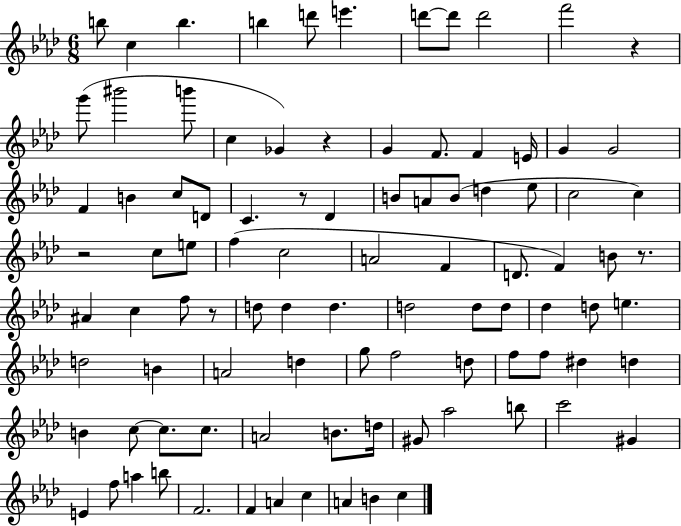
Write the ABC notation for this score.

X:1
T:
M:6/8
L:1/8
K:Ab
=b c2 =b3 | =b2 =d' =e'3 | =d'- =d' =d'4 | f'4 z2 |
(g' ^b'4 =b' | c2 _G2) z2 | G2 F3/2 F2 =E/2 | G2 G4 |
F2 =B2 c =D | C3 z D2 | =B =A (=B =d2 e | c4 c2) |
z4 c =e | (f2 c4 | =A4 F2 | =D3/2 F2) =B z3/2 |
^A2 c2 f z | =d =d2 =d3 | =d4 =d =d | d2 =d =e3 |
=d4 =B2 | =A4 =d2 | g f4 =d | f f ^d2 =d2 |
=B2 c- c3/2 c3/2 | =A4 =B3/2 =d/2 | ^G a4 =b | c'4 ^G2 |
=E2 f =a2 =b | F6 | F2 =A2 c2 | =A2 =B2 c2 |]